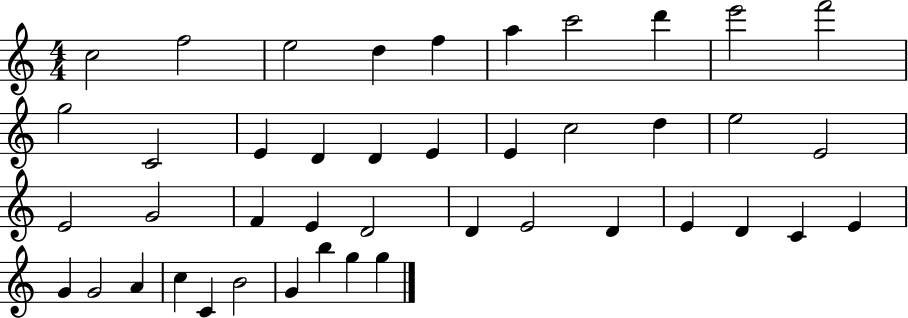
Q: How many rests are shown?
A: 0